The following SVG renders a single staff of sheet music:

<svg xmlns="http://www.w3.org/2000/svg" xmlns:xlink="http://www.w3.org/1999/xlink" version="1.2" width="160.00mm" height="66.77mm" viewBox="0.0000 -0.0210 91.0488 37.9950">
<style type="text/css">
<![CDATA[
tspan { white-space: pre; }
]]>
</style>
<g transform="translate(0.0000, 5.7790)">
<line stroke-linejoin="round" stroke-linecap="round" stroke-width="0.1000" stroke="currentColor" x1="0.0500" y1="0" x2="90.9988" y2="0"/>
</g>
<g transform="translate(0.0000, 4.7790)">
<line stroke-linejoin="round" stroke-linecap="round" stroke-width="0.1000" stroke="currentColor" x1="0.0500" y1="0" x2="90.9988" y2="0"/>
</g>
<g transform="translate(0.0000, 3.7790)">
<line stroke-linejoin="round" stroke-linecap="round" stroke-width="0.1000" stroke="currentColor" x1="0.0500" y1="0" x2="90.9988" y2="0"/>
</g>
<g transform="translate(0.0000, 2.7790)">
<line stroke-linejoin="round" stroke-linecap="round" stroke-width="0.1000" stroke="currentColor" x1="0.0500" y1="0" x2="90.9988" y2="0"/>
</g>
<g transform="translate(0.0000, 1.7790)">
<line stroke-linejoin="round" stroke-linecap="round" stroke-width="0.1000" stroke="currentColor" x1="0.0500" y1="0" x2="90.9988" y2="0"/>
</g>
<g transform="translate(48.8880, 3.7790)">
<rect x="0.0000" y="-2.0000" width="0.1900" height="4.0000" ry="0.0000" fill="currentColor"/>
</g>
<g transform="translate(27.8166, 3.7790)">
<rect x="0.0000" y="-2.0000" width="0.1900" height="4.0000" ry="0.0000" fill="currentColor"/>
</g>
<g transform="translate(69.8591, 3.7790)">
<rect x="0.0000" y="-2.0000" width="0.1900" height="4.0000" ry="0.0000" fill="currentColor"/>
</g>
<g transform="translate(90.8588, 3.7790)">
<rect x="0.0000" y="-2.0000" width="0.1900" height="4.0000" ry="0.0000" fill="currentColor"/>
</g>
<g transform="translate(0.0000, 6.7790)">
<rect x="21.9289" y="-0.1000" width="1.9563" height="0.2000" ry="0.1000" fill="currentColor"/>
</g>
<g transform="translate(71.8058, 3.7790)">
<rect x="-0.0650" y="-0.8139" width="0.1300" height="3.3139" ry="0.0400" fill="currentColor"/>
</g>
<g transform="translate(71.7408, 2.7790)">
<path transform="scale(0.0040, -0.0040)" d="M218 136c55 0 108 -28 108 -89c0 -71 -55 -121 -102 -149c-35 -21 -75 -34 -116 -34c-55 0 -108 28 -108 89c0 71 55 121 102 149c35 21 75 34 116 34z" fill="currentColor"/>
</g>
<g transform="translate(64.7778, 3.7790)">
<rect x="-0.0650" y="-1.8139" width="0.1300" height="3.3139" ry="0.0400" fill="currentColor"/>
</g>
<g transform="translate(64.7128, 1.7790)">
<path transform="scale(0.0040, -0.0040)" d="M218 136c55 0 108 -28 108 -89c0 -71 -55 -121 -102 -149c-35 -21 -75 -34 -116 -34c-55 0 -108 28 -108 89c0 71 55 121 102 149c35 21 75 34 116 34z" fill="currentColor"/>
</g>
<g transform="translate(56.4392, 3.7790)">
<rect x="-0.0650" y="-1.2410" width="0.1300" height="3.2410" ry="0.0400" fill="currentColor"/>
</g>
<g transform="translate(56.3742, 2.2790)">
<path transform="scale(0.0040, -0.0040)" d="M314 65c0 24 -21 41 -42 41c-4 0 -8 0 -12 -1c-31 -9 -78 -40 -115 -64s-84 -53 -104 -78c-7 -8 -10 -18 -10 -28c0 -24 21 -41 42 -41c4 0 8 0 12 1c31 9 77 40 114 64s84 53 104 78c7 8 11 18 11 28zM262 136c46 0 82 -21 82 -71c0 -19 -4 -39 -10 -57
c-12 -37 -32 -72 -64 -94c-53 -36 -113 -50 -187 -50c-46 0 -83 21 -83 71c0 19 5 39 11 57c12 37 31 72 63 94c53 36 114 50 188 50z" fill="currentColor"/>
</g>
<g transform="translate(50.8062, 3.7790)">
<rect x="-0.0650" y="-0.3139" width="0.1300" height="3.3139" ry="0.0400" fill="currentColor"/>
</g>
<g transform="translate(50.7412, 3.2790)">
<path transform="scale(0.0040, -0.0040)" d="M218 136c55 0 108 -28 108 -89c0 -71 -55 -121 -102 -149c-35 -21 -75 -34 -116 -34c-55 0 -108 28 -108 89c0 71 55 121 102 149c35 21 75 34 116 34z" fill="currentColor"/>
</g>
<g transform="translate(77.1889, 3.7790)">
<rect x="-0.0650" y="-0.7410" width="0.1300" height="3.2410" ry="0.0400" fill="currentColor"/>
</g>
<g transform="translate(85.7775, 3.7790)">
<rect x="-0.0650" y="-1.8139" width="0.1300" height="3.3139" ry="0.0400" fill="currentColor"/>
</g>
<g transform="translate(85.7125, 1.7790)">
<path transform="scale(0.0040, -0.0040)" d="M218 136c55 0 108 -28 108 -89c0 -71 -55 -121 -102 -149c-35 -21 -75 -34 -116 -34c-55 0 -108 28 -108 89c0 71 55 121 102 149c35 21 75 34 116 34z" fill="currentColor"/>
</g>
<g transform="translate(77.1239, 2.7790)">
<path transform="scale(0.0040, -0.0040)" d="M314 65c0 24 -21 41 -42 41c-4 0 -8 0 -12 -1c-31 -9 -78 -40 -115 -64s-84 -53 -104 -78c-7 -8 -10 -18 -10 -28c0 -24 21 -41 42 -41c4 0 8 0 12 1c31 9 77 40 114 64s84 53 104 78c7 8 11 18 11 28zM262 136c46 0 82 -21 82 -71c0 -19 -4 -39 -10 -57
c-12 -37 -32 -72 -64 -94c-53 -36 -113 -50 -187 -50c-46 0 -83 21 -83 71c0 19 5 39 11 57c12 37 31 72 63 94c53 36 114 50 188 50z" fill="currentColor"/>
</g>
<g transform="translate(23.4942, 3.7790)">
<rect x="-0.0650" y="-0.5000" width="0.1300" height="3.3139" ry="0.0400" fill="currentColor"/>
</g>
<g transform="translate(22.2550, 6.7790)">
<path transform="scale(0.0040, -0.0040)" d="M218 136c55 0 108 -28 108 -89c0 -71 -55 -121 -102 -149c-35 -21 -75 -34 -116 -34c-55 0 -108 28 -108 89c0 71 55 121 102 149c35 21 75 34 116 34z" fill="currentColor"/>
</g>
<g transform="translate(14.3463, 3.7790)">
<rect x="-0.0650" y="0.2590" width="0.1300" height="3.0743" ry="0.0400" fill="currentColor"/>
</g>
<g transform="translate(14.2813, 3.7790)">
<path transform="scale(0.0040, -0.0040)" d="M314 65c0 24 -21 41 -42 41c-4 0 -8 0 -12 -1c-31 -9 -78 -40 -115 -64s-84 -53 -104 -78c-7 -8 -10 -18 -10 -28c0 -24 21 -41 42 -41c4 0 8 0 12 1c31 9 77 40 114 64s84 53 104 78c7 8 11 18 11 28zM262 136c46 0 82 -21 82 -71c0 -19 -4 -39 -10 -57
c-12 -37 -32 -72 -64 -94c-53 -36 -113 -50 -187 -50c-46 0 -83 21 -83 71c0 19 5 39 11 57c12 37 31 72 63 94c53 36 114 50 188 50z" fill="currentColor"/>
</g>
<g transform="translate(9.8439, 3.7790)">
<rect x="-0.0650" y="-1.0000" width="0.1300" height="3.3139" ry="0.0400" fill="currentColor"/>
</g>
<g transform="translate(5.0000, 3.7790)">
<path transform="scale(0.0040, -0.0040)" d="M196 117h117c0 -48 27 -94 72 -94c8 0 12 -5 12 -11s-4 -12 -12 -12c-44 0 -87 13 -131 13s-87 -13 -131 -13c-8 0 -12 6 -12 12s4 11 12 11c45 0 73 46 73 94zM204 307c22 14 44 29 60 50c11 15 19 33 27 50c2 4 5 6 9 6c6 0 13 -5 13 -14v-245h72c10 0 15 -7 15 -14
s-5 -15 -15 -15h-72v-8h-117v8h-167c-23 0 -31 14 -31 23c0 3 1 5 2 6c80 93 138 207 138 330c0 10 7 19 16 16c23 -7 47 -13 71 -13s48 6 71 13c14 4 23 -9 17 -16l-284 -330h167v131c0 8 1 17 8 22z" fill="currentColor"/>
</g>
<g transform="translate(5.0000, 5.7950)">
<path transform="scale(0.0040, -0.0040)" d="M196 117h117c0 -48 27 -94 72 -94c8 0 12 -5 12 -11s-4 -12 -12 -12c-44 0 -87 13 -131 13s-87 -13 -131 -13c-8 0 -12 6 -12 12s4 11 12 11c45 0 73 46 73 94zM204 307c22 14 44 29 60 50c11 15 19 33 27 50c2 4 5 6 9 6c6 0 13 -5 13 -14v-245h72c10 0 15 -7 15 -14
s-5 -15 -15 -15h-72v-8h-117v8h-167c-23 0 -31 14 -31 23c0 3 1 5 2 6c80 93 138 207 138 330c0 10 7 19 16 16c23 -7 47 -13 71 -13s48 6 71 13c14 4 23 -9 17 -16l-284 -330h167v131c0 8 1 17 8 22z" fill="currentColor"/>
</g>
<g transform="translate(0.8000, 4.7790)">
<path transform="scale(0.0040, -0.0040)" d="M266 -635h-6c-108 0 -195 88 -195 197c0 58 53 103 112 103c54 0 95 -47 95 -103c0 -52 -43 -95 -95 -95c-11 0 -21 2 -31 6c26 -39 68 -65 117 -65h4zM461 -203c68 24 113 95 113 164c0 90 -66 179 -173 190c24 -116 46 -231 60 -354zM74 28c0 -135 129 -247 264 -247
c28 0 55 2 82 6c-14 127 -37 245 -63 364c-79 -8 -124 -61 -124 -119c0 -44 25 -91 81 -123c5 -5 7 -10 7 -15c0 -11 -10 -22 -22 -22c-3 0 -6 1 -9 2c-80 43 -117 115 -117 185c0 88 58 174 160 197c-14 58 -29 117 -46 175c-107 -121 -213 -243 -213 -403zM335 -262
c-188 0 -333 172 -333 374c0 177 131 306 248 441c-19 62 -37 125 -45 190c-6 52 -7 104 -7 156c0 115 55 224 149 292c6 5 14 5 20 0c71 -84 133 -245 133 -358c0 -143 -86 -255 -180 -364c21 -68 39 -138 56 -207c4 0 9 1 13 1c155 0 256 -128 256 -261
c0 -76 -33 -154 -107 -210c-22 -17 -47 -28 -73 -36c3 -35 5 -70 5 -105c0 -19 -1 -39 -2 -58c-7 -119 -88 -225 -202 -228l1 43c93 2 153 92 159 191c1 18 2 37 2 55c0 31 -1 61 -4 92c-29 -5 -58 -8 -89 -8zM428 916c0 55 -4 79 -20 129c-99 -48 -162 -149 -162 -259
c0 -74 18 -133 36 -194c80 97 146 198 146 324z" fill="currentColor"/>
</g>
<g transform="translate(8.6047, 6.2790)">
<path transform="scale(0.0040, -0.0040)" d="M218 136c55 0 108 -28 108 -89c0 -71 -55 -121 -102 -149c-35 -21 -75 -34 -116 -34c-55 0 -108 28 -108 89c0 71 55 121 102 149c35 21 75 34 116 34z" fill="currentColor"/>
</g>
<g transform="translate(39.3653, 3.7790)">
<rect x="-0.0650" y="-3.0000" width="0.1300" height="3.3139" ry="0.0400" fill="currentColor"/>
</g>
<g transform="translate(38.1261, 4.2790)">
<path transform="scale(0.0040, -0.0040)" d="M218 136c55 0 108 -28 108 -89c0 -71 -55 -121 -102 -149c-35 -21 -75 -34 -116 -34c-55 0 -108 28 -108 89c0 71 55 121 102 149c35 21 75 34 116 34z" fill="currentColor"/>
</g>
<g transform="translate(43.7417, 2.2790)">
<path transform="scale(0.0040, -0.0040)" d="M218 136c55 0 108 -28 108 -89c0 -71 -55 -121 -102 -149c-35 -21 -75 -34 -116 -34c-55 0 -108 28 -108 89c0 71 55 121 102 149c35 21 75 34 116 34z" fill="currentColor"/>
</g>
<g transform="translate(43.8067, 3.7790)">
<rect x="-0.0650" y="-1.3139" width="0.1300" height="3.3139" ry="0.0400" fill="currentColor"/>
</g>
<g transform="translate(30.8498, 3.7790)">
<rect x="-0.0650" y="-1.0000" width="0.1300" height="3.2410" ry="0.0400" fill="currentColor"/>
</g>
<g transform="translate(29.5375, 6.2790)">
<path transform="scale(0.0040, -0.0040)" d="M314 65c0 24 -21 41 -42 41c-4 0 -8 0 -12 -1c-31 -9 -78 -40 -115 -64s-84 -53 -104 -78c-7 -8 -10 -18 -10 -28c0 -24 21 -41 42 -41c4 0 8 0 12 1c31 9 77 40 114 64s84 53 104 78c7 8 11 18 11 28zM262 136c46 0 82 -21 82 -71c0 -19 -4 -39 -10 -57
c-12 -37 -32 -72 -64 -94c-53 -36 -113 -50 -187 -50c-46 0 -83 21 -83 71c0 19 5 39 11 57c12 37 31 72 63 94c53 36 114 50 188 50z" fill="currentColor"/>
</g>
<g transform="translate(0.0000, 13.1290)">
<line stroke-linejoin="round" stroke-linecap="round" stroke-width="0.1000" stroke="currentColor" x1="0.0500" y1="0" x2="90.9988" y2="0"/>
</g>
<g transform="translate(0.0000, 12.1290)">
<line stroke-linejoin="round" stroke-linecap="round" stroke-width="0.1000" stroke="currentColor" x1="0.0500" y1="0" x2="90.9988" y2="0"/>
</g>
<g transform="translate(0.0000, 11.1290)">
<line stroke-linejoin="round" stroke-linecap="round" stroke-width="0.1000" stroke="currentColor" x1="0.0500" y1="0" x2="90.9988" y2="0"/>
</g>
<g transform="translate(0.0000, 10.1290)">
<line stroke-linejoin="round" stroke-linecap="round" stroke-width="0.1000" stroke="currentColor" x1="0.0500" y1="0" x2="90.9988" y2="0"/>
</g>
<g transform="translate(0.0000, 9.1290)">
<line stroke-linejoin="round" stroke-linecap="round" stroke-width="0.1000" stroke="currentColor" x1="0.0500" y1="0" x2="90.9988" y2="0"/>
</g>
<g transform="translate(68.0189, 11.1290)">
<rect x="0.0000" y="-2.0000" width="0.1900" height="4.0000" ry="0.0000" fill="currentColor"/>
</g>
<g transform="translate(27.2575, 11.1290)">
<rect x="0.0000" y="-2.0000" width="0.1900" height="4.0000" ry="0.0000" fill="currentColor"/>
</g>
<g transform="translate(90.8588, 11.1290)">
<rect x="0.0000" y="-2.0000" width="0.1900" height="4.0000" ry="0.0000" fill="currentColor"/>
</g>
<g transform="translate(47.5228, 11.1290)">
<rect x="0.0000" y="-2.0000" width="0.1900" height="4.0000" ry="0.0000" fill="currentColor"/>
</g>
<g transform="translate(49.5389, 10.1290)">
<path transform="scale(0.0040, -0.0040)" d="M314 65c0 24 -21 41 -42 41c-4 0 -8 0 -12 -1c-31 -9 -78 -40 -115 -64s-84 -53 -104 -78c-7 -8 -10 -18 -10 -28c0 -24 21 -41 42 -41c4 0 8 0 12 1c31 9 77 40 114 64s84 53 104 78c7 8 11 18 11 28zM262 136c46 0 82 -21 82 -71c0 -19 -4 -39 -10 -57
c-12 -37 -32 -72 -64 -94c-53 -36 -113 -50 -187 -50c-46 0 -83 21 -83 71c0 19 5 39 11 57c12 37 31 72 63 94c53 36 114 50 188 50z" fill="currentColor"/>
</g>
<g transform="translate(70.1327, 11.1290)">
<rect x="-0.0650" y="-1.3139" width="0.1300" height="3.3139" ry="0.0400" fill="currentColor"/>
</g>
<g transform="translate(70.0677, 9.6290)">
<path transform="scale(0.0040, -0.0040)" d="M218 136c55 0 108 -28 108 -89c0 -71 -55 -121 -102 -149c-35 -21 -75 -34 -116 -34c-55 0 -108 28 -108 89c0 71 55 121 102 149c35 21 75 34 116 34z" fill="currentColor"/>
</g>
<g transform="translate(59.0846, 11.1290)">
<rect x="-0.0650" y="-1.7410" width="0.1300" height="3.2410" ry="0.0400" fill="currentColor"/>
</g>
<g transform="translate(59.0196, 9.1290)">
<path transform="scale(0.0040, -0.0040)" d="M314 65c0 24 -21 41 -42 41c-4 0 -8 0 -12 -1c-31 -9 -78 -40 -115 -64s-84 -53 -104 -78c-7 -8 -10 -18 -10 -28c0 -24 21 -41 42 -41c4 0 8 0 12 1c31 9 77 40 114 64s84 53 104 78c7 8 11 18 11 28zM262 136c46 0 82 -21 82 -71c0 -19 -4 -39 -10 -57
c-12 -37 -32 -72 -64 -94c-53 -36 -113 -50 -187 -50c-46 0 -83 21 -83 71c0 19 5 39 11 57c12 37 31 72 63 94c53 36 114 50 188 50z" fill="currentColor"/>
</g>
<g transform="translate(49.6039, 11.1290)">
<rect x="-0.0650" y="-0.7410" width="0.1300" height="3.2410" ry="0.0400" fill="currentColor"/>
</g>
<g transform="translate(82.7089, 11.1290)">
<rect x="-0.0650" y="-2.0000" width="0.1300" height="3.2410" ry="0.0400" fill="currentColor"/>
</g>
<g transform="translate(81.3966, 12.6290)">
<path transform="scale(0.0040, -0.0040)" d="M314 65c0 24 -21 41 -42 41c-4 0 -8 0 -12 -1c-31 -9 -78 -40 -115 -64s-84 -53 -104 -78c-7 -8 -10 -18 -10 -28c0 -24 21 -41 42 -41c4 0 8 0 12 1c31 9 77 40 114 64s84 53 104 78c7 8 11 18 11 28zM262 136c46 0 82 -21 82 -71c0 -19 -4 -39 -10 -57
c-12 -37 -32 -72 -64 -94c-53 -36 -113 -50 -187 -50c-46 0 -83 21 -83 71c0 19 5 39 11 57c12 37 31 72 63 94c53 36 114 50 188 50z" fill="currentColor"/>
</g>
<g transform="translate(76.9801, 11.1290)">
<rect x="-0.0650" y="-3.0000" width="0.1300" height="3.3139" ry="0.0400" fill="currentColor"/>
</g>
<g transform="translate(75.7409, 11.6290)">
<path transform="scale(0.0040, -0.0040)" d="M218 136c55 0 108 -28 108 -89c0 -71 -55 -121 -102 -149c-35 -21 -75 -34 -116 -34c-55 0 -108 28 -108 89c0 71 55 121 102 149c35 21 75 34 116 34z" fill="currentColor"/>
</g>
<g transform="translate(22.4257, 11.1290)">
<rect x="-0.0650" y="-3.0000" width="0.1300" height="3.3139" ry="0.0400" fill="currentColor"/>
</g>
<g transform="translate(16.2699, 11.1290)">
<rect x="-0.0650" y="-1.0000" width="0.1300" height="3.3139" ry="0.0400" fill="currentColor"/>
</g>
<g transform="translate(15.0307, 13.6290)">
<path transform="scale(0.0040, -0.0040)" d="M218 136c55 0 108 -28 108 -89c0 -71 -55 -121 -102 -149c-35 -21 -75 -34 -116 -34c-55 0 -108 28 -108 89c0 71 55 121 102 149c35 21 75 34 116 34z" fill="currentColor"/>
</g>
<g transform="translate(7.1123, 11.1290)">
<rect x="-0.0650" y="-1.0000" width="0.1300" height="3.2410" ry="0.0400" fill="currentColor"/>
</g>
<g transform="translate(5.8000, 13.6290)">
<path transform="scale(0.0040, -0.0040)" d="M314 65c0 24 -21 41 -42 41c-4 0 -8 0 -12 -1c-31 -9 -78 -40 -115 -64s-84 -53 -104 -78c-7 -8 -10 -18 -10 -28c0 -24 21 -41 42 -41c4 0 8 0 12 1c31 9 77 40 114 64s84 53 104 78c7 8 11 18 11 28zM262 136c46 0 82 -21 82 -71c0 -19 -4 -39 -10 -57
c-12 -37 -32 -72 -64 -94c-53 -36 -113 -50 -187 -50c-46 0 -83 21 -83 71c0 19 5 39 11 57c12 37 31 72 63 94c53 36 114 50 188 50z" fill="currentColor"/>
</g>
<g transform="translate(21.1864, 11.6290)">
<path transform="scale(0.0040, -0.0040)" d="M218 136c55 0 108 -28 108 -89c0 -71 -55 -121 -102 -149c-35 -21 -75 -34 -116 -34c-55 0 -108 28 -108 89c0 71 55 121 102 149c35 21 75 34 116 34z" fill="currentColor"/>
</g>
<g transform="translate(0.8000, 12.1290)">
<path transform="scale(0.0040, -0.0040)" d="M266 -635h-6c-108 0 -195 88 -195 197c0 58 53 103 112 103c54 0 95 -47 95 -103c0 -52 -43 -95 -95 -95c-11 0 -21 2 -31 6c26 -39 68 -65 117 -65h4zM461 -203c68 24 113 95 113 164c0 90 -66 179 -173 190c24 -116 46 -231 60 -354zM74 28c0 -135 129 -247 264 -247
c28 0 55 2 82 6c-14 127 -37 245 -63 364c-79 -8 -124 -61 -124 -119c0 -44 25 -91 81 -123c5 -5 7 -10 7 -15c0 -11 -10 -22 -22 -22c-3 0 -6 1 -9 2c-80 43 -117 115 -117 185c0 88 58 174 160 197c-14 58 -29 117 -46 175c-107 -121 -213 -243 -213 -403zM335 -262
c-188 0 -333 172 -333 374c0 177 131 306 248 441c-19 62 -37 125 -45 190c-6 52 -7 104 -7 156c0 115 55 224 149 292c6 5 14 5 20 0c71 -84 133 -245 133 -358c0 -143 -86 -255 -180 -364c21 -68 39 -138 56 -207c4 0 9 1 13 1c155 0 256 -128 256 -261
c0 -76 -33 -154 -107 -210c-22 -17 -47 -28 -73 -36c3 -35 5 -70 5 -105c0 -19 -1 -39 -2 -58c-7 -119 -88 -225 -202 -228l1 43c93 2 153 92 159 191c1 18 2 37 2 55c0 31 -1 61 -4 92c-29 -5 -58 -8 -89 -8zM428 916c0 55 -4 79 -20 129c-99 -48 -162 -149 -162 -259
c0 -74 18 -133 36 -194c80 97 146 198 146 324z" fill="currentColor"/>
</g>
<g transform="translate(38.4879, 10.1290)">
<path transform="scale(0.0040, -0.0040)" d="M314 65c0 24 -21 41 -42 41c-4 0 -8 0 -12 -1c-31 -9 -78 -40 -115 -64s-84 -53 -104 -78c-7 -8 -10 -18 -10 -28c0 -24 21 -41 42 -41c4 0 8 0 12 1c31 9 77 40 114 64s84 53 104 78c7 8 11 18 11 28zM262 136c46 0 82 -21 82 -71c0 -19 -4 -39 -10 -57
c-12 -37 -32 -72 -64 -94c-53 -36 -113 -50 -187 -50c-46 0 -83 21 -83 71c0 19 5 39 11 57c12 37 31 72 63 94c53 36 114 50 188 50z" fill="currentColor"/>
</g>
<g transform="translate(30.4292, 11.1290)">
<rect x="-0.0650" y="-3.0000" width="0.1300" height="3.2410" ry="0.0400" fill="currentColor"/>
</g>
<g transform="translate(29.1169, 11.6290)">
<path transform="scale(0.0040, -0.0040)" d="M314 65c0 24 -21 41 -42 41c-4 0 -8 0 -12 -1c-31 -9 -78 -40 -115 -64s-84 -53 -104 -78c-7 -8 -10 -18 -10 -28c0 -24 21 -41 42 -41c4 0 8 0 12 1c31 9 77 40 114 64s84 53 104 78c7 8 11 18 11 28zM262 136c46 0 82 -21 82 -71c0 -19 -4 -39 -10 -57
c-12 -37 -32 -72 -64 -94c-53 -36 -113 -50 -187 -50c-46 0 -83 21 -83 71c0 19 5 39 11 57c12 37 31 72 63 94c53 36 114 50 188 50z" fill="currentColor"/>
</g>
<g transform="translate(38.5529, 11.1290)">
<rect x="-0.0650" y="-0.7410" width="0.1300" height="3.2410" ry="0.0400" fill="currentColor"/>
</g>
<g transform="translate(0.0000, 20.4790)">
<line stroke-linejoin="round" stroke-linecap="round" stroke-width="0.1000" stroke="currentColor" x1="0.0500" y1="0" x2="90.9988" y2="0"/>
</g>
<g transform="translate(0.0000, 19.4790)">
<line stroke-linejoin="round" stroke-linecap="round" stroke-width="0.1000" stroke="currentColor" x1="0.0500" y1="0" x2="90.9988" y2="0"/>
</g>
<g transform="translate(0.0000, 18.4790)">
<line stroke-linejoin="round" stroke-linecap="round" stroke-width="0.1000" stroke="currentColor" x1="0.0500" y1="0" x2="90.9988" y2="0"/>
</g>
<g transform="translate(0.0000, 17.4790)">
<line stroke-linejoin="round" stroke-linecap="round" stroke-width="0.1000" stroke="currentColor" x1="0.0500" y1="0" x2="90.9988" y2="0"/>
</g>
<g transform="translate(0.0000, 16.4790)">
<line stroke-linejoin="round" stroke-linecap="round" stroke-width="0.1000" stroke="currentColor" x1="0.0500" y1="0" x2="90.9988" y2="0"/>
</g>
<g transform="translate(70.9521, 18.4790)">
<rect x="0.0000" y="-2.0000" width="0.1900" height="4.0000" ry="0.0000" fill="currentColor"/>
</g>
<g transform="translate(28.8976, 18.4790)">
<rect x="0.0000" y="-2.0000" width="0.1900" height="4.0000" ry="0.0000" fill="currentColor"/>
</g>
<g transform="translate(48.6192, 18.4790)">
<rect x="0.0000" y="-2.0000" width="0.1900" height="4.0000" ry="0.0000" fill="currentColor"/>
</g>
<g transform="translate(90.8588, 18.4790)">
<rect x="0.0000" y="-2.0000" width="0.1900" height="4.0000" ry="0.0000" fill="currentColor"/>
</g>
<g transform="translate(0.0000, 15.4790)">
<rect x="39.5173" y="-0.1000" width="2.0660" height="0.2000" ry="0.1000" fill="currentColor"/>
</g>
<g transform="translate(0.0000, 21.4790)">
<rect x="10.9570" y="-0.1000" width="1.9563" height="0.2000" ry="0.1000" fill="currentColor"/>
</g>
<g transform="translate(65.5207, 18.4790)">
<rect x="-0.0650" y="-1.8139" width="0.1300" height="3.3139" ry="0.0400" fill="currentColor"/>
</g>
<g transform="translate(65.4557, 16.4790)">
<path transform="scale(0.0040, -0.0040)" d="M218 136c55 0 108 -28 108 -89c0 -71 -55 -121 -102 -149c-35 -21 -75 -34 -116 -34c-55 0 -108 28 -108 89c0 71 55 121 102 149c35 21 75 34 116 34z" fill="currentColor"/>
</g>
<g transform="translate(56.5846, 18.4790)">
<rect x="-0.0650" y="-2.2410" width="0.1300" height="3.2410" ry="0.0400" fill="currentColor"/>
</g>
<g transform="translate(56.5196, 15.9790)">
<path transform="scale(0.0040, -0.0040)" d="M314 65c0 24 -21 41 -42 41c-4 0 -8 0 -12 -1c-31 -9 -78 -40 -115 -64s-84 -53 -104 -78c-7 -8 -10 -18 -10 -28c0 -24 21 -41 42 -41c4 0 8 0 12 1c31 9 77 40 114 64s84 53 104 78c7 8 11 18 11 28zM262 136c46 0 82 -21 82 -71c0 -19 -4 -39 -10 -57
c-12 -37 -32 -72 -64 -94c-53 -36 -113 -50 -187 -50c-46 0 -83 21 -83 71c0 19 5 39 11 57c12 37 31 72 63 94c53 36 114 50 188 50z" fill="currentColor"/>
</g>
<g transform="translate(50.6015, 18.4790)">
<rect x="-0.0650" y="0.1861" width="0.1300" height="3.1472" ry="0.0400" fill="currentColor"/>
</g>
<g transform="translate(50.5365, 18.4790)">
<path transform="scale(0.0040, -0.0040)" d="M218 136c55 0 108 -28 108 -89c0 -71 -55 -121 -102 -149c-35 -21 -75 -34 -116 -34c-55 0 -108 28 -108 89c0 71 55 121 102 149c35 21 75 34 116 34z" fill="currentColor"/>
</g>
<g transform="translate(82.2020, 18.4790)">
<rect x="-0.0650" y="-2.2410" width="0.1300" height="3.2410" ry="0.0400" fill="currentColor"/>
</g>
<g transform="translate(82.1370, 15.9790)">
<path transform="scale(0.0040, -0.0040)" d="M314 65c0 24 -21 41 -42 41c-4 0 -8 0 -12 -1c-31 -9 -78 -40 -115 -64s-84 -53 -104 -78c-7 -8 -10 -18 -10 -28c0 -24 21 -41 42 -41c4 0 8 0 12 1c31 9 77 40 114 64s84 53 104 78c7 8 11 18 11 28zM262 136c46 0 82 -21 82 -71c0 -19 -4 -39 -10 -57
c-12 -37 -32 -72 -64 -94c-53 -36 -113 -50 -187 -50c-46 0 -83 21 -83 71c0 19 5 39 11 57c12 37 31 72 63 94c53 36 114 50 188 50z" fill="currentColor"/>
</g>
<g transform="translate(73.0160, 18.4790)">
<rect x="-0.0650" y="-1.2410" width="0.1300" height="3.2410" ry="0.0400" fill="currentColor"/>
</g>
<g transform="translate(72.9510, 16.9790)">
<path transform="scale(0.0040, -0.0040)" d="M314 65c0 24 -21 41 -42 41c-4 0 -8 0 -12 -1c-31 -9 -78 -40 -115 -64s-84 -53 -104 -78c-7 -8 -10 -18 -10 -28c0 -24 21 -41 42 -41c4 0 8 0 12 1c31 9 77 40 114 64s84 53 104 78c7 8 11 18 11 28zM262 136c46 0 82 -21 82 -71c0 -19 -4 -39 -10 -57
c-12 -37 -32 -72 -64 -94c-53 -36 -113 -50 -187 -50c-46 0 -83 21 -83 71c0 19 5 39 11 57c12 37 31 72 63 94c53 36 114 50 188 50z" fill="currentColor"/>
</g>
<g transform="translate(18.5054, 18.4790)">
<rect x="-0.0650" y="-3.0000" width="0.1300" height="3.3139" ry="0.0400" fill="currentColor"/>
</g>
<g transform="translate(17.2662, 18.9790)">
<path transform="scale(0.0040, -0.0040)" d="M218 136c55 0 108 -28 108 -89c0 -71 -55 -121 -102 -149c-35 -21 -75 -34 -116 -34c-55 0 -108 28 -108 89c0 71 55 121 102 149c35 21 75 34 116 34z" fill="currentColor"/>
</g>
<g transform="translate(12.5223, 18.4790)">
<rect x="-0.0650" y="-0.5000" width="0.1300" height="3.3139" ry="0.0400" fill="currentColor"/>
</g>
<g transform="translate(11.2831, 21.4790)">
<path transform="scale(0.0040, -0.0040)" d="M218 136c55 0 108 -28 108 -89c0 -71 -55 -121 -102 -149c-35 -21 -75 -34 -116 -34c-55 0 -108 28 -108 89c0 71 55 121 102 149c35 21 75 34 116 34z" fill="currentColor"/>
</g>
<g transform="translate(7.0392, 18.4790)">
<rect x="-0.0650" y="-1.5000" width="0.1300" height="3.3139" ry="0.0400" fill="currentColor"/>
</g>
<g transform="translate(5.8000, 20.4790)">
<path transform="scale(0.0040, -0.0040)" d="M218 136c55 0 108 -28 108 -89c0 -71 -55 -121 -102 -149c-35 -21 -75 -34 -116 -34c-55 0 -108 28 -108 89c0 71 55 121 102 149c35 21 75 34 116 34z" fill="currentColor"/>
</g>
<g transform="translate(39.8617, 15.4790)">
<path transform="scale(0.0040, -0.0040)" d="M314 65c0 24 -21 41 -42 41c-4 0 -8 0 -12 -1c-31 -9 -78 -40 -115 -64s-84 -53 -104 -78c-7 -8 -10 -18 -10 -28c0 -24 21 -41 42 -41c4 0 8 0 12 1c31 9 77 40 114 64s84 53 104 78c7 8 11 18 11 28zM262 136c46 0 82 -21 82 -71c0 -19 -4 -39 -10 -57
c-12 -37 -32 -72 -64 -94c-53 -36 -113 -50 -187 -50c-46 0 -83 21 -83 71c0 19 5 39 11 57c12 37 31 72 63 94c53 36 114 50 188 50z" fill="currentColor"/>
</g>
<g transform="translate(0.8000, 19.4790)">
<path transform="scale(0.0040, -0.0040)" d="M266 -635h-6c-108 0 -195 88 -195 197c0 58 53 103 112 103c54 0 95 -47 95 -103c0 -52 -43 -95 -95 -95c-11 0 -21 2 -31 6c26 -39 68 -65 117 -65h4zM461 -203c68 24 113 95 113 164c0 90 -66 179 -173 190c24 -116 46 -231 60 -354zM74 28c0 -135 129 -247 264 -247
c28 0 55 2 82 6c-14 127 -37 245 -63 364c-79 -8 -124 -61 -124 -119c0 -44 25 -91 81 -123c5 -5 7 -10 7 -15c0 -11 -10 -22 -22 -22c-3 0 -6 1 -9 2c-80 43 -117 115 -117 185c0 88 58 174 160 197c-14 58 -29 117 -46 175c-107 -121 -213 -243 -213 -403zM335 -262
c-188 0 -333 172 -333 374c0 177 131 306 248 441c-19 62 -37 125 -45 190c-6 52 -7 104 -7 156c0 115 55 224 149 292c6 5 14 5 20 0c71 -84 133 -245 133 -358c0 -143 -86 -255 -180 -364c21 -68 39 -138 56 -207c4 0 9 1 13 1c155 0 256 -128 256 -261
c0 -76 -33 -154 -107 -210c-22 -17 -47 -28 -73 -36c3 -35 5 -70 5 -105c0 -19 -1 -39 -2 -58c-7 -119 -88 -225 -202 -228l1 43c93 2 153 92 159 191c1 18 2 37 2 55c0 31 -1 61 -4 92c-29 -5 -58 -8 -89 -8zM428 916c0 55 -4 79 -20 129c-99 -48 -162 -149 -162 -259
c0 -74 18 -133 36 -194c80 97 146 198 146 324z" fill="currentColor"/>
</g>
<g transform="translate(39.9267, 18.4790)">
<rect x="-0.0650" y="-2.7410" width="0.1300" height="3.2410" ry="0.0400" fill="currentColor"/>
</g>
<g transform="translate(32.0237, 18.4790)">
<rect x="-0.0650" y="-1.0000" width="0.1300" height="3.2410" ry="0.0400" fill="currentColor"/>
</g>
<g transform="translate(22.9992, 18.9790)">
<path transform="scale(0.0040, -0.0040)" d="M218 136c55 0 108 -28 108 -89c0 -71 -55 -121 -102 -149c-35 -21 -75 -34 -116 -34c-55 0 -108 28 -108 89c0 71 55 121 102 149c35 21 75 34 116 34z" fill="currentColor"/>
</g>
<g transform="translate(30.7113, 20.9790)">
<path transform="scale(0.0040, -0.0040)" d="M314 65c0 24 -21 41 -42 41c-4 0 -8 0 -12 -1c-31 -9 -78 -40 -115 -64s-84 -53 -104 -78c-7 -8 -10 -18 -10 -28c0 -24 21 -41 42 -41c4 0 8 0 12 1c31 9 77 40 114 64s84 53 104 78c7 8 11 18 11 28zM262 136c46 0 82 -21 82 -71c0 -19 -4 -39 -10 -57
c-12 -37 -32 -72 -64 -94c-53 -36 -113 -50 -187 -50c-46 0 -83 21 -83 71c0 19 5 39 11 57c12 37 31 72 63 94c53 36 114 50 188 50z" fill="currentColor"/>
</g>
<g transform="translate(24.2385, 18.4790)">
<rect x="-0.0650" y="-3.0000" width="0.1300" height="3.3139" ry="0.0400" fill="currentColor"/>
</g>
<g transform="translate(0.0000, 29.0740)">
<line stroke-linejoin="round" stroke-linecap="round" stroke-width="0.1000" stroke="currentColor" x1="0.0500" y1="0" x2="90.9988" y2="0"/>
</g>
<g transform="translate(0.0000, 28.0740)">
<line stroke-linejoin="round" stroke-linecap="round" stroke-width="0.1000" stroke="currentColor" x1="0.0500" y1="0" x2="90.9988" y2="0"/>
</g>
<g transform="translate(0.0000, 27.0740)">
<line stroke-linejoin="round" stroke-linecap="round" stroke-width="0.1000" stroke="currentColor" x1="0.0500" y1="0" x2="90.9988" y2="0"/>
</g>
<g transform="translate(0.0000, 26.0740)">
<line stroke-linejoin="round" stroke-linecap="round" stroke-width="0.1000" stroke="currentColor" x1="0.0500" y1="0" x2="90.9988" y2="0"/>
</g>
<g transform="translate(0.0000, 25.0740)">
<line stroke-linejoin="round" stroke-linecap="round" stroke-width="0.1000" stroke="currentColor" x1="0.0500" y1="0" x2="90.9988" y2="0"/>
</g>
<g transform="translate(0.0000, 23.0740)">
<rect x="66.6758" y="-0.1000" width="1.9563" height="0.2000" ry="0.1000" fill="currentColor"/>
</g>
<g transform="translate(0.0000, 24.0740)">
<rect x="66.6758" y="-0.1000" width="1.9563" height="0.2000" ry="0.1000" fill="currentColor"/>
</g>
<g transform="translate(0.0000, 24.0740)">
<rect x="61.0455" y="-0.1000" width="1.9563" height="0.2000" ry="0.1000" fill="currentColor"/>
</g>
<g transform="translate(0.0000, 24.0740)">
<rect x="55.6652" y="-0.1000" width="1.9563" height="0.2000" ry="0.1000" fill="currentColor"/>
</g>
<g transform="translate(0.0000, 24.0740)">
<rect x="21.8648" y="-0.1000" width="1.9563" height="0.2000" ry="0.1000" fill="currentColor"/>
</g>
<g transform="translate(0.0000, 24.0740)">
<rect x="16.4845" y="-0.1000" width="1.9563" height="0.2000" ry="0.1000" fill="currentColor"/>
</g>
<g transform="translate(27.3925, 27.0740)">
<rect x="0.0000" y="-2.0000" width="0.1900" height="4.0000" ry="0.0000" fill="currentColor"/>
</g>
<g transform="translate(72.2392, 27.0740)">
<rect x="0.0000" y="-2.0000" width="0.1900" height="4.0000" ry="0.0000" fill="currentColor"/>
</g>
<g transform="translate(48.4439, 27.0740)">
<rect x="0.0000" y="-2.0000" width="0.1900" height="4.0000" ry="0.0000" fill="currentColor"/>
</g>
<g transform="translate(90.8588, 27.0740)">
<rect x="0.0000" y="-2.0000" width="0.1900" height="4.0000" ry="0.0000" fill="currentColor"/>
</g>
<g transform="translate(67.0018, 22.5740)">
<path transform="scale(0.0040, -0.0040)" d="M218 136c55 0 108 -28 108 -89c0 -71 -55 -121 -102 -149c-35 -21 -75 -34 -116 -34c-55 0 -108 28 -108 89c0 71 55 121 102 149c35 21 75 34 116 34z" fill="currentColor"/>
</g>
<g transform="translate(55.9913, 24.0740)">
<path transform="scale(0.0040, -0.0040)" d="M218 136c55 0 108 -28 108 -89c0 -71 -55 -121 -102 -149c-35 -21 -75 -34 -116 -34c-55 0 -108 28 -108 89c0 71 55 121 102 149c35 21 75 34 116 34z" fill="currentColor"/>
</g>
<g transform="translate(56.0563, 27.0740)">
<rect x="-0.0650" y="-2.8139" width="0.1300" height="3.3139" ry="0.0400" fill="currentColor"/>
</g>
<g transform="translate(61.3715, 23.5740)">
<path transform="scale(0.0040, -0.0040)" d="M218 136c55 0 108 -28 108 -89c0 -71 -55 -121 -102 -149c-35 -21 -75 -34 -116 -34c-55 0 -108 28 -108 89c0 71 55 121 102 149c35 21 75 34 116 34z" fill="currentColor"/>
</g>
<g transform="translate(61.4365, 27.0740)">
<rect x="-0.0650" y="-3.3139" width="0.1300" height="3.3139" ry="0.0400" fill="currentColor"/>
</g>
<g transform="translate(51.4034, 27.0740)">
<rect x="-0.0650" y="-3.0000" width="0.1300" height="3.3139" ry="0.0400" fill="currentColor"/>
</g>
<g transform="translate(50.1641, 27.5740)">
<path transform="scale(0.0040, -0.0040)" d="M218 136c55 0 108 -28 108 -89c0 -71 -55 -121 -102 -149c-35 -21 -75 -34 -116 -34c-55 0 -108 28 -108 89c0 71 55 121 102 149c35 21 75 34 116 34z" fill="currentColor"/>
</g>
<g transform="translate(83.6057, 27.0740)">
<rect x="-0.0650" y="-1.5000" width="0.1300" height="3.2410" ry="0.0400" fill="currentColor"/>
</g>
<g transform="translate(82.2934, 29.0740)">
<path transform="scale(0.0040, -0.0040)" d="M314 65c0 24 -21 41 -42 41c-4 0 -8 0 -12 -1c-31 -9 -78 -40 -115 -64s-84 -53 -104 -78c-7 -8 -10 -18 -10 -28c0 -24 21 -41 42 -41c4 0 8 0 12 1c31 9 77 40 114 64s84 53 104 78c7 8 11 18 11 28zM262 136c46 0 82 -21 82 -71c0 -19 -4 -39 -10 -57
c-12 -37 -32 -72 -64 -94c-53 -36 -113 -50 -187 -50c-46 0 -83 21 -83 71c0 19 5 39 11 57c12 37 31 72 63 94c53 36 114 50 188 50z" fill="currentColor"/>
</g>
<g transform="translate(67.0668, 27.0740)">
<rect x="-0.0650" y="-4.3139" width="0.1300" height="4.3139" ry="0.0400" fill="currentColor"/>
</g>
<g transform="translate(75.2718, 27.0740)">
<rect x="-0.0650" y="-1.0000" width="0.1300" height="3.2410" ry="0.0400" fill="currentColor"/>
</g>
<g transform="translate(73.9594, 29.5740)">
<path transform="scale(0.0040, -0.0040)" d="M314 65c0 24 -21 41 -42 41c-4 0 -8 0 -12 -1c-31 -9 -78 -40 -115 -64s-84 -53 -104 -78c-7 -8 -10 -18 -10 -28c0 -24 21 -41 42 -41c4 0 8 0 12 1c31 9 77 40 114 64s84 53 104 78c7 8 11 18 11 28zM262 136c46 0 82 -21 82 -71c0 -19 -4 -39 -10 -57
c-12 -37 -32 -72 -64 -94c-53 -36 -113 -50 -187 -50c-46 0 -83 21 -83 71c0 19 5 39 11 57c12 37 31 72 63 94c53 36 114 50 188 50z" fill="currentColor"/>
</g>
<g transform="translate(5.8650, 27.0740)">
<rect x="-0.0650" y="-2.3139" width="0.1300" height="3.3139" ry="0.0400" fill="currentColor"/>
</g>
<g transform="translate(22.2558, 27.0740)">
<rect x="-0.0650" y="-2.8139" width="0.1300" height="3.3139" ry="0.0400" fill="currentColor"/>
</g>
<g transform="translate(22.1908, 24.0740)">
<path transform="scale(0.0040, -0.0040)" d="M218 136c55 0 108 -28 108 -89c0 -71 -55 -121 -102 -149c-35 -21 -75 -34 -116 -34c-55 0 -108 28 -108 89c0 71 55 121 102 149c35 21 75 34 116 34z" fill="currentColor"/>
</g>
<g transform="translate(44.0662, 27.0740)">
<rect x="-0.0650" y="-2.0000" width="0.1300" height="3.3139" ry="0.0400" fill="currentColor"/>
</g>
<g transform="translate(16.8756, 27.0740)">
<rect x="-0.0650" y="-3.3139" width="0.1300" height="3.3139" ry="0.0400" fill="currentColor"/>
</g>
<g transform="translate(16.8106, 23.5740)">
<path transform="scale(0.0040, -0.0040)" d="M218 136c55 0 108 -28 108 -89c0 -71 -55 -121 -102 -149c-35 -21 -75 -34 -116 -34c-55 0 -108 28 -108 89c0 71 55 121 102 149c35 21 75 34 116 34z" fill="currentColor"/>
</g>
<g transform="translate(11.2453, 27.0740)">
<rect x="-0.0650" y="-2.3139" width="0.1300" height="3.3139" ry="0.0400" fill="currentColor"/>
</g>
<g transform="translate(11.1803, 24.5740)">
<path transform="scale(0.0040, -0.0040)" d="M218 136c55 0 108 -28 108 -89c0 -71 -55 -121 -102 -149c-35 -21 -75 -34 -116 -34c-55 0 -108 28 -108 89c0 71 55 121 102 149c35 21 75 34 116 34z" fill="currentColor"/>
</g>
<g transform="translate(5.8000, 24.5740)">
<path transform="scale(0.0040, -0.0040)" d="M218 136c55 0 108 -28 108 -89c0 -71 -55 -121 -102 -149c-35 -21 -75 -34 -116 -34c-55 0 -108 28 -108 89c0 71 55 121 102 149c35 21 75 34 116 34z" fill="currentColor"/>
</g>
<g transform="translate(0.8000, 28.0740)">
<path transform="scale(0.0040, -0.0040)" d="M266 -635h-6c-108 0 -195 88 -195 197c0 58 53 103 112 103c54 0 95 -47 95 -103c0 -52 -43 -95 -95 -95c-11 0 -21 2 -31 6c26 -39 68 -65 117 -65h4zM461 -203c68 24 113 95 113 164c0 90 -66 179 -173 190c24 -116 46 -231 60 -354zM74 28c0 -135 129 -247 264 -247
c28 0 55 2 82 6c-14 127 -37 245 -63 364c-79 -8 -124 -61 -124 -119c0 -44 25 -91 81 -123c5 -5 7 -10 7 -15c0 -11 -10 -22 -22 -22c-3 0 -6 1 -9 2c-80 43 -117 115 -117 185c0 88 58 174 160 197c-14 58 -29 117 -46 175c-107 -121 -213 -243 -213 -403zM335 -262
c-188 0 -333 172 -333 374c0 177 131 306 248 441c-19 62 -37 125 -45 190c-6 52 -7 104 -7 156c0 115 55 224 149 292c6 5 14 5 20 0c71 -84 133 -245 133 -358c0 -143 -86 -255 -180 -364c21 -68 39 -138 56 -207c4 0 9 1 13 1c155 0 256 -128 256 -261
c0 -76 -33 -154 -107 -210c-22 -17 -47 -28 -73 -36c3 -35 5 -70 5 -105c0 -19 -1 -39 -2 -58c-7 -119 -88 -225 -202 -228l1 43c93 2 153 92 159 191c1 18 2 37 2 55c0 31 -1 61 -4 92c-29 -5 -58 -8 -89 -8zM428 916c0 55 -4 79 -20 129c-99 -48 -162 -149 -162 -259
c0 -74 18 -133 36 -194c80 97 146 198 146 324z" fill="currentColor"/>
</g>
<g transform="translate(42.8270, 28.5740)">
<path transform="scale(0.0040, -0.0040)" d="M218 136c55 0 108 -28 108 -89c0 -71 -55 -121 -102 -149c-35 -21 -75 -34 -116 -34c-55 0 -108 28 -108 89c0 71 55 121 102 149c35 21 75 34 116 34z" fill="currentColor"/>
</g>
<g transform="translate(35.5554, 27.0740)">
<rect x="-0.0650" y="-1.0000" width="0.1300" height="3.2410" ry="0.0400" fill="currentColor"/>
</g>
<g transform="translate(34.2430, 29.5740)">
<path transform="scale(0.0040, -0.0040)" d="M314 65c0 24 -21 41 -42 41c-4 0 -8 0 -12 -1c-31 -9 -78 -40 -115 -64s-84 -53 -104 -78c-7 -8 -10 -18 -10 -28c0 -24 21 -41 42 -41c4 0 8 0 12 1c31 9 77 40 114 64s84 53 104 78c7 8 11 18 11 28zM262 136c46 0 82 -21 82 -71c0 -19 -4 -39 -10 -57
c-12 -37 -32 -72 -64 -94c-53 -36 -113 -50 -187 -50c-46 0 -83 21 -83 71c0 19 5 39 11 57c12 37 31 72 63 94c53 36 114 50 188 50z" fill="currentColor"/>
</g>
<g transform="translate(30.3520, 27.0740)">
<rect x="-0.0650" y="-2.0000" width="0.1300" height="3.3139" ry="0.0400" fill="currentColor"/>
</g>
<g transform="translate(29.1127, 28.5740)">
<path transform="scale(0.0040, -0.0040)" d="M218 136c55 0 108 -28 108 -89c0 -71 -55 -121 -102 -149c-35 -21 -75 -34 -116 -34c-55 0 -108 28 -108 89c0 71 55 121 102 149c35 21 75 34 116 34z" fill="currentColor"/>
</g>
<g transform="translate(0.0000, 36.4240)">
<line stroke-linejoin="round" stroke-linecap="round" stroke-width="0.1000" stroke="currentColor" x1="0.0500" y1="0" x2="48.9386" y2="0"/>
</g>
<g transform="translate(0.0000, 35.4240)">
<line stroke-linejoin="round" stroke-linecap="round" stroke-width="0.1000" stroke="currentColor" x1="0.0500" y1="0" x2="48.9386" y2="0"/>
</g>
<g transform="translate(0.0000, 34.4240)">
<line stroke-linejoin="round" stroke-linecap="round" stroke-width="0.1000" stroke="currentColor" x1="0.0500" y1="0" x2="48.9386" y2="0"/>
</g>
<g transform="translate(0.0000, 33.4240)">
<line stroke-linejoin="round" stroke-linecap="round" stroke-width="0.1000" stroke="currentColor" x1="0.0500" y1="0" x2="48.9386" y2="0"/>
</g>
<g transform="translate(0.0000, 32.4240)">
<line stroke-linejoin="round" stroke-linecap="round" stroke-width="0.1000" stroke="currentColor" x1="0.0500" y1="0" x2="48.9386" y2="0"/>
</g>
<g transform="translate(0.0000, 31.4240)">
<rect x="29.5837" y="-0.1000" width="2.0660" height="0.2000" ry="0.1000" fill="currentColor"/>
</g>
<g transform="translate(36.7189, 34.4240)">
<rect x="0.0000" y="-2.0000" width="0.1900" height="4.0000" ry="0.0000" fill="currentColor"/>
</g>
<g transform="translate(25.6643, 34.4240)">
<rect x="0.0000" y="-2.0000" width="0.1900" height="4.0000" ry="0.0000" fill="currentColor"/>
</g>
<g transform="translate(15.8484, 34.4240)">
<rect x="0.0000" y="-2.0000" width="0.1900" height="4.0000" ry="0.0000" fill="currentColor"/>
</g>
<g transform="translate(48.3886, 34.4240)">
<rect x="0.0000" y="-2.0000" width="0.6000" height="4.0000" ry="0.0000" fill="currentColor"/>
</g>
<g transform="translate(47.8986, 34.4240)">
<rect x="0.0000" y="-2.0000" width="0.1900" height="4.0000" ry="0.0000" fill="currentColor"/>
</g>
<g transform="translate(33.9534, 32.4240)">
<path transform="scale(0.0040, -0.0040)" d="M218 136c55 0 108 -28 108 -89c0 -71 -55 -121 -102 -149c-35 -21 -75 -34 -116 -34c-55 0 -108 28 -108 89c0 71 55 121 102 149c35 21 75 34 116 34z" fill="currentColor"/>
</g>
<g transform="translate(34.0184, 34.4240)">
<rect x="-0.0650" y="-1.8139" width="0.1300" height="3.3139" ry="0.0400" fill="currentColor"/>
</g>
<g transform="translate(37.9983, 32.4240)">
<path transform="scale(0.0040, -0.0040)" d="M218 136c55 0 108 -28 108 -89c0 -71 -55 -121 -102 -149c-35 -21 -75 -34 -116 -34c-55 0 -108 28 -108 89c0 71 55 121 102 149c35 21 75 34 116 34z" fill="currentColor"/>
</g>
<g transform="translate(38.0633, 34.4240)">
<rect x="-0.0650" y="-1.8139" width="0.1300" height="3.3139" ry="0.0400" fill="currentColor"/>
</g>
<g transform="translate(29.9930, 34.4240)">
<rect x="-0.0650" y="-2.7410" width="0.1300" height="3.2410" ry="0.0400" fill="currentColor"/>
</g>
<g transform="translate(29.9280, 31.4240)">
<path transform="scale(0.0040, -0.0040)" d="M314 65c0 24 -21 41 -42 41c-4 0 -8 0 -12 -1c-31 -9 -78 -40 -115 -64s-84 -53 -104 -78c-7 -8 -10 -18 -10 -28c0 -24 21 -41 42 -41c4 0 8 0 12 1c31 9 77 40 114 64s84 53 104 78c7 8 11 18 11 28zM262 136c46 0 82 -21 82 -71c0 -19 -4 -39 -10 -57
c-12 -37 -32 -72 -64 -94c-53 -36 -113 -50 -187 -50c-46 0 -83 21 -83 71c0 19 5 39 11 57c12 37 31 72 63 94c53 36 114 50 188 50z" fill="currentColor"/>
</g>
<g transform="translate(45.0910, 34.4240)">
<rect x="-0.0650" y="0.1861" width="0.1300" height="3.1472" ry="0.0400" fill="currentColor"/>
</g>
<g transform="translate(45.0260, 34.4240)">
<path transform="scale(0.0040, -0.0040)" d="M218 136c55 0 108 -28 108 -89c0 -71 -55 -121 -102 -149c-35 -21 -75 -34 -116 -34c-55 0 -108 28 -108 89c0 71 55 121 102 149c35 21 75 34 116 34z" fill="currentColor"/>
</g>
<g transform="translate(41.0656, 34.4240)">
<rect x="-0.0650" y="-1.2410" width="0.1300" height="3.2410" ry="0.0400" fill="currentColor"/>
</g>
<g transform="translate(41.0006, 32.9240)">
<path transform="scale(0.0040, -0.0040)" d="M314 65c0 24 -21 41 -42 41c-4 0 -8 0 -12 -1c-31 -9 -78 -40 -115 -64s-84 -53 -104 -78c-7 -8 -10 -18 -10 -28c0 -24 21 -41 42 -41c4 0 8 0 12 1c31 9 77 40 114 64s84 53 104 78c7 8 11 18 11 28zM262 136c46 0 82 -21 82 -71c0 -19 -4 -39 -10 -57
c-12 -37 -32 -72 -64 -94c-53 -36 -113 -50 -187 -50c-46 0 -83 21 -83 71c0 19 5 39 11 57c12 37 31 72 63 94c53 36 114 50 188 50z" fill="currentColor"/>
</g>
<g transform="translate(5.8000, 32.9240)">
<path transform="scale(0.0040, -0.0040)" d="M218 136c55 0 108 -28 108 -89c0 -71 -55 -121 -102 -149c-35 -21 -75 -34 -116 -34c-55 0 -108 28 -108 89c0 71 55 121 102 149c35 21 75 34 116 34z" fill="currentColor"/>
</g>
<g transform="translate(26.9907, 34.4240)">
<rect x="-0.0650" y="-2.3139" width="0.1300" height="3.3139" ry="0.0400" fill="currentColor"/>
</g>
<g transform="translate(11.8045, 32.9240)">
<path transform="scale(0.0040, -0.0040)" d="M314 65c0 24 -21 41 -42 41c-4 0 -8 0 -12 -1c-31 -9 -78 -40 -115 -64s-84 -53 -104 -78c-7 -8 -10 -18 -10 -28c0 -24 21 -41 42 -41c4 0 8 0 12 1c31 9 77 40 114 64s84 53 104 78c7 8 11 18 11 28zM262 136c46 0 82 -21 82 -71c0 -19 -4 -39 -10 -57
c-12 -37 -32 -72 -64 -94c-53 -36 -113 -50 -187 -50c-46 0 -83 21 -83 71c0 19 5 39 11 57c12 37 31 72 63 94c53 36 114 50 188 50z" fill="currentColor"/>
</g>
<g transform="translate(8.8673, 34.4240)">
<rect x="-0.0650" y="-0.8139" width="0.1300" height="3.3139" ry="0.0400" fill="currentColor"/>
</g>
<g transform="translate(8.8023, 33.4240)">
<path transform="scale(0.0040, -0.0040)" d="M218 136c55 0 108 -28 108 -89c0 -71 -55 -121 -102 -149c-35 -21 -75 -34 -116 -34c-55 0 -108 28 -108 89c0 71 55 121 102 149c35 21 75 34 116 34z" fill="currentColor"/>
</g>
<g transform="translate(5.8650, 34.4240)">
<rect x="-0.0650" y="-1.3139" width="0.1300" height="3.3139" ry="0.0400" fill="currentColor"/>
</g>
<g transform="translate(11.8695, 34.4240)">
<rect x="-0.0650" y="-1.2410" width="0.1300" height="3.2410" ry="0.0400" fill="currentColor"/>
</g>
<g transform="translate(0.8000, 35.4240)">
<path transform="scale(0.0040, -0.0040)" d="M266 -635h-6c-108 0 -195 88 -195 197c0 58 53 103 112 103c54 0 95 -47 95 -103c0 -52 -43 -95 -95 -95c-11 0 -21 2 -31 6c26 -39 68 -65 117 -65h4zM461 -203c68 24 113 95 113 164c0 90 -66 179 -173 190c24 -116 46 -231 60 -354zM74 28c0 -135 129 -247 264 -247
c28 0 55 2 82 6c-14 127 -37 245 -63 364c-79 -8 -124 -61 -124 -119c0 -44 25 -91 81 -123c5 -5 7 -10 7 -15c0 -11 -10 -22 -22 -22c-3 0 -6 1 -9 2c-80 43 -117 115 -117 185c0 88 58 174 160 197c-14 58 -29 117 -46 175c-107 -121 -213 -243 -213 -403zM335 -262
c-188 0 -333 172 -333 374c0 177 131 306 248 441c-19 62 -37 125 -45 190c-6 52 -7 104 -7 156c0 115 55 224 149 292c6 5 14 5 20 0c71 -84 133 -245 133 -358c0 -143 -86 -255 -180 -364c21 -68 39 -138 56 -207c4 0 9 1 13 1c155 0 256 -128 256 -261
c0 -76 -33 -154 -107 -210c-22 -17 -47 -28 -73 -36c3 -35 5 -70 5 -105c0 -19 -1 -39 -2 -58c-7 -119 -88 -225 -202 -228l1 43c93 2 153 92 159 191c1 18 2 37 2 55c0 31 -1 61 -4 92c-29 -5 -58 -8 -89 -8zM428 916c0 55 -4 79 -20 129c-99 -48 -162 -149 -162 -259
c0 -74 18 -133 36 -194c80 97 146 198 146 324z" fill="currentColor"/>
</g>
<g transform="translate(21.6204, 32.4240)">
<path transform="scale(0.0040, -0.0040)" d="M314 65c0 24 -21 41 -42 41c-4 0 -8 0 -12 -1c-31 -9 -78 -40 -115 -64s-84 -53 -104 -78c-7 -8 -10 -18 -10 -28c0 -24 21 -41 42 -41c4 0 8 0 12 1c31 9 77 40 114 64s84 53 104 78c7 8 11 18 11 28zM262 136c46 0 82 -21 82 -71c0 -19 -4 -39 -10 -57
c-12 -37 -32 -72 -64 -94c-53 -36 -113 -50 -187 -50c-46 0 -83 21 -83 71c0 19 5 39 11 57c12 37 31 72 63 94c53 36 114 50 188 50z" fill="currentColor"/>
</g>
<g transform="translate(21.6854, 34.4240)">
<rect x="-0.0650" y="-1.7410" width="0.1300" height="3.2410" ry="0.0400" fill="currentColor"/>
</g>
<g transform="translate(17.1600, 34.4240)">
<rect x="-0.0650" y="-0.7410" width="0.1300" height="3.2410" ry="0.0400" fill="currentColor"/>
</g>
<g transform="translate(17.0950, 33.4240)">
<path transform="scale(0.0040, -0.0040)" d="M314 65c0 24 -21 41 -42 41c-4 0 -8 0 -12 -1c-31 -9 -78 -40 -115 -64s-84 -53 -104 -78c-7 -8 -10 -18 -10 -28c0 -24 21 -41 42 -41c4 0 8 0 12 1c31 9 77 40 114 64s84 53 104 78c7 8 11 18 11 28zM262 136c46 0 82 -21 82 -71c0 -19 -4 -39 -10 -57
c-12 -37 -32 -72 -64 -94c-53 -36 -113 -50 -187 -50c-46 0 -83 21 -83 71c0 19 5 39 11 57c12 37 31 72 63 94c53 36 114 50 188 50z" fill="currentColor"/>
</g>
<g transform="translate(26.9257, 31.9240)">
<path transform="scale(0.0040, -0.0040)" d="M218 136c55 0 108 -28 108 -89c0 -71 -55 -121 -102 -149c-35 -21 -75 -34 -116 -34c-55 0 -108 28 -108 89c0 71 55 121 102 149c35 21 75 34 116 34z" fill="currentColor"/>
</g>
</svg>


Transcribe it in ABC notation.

X:1
T:
M:4/4
L:1/8
K:C
D2 B4 C2 | D4 A2 e2 | c2 e4 f2 | d2 d4 f2 |
D4 D2 A2 | A4 d4 | d4 f4 | e2 A2 F4 |
E2 C2 A2 A2 | D4 a4 | B2 g4 f2 | e4 g4 |
g2 g2 b2 a2 | F2 D4 F2 | A2 a2 b2 d'2 | D4 E4 |
e2 d2 e4 | d4 f4 | g2 a4 f2 | f2 e4 B2 |]